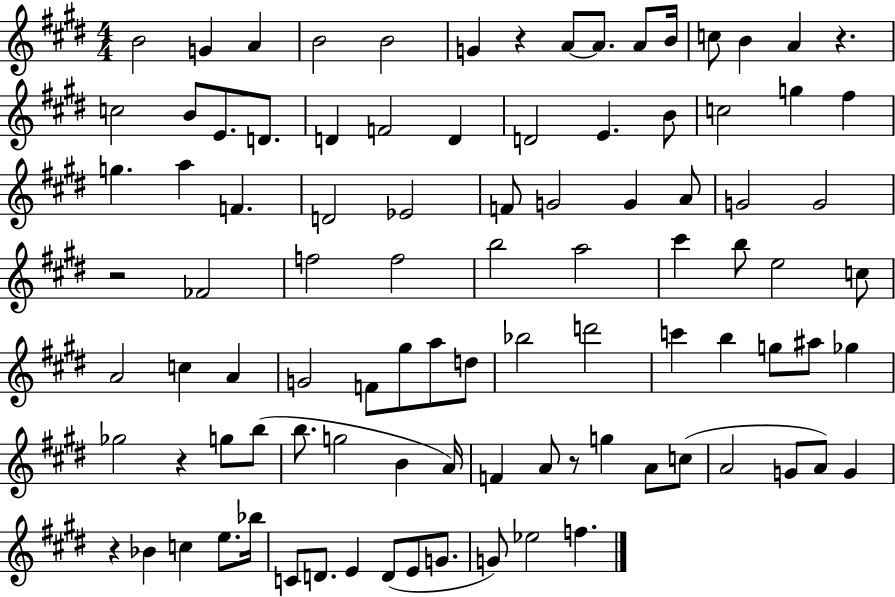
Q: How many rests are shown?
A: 6